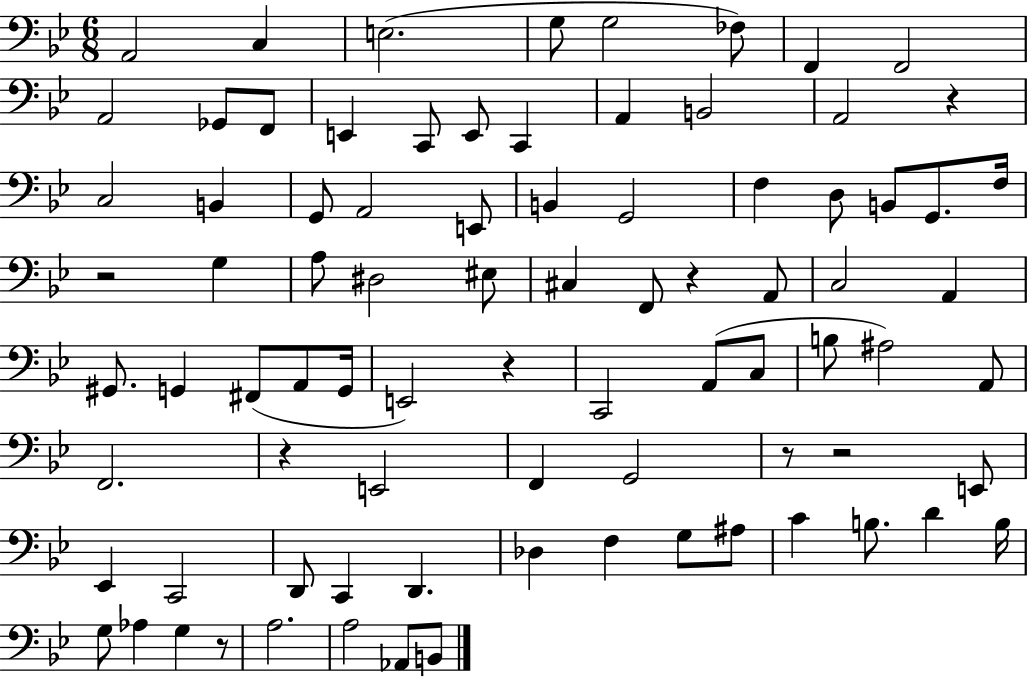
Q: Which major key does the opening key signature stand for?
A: Bb major